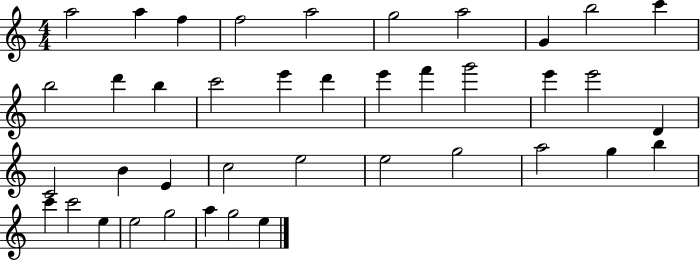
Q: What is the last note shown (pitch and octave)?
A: E5